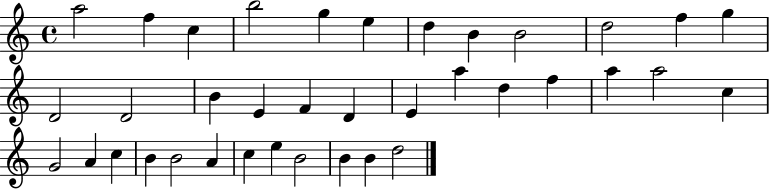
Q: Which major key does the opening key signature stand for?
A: C major